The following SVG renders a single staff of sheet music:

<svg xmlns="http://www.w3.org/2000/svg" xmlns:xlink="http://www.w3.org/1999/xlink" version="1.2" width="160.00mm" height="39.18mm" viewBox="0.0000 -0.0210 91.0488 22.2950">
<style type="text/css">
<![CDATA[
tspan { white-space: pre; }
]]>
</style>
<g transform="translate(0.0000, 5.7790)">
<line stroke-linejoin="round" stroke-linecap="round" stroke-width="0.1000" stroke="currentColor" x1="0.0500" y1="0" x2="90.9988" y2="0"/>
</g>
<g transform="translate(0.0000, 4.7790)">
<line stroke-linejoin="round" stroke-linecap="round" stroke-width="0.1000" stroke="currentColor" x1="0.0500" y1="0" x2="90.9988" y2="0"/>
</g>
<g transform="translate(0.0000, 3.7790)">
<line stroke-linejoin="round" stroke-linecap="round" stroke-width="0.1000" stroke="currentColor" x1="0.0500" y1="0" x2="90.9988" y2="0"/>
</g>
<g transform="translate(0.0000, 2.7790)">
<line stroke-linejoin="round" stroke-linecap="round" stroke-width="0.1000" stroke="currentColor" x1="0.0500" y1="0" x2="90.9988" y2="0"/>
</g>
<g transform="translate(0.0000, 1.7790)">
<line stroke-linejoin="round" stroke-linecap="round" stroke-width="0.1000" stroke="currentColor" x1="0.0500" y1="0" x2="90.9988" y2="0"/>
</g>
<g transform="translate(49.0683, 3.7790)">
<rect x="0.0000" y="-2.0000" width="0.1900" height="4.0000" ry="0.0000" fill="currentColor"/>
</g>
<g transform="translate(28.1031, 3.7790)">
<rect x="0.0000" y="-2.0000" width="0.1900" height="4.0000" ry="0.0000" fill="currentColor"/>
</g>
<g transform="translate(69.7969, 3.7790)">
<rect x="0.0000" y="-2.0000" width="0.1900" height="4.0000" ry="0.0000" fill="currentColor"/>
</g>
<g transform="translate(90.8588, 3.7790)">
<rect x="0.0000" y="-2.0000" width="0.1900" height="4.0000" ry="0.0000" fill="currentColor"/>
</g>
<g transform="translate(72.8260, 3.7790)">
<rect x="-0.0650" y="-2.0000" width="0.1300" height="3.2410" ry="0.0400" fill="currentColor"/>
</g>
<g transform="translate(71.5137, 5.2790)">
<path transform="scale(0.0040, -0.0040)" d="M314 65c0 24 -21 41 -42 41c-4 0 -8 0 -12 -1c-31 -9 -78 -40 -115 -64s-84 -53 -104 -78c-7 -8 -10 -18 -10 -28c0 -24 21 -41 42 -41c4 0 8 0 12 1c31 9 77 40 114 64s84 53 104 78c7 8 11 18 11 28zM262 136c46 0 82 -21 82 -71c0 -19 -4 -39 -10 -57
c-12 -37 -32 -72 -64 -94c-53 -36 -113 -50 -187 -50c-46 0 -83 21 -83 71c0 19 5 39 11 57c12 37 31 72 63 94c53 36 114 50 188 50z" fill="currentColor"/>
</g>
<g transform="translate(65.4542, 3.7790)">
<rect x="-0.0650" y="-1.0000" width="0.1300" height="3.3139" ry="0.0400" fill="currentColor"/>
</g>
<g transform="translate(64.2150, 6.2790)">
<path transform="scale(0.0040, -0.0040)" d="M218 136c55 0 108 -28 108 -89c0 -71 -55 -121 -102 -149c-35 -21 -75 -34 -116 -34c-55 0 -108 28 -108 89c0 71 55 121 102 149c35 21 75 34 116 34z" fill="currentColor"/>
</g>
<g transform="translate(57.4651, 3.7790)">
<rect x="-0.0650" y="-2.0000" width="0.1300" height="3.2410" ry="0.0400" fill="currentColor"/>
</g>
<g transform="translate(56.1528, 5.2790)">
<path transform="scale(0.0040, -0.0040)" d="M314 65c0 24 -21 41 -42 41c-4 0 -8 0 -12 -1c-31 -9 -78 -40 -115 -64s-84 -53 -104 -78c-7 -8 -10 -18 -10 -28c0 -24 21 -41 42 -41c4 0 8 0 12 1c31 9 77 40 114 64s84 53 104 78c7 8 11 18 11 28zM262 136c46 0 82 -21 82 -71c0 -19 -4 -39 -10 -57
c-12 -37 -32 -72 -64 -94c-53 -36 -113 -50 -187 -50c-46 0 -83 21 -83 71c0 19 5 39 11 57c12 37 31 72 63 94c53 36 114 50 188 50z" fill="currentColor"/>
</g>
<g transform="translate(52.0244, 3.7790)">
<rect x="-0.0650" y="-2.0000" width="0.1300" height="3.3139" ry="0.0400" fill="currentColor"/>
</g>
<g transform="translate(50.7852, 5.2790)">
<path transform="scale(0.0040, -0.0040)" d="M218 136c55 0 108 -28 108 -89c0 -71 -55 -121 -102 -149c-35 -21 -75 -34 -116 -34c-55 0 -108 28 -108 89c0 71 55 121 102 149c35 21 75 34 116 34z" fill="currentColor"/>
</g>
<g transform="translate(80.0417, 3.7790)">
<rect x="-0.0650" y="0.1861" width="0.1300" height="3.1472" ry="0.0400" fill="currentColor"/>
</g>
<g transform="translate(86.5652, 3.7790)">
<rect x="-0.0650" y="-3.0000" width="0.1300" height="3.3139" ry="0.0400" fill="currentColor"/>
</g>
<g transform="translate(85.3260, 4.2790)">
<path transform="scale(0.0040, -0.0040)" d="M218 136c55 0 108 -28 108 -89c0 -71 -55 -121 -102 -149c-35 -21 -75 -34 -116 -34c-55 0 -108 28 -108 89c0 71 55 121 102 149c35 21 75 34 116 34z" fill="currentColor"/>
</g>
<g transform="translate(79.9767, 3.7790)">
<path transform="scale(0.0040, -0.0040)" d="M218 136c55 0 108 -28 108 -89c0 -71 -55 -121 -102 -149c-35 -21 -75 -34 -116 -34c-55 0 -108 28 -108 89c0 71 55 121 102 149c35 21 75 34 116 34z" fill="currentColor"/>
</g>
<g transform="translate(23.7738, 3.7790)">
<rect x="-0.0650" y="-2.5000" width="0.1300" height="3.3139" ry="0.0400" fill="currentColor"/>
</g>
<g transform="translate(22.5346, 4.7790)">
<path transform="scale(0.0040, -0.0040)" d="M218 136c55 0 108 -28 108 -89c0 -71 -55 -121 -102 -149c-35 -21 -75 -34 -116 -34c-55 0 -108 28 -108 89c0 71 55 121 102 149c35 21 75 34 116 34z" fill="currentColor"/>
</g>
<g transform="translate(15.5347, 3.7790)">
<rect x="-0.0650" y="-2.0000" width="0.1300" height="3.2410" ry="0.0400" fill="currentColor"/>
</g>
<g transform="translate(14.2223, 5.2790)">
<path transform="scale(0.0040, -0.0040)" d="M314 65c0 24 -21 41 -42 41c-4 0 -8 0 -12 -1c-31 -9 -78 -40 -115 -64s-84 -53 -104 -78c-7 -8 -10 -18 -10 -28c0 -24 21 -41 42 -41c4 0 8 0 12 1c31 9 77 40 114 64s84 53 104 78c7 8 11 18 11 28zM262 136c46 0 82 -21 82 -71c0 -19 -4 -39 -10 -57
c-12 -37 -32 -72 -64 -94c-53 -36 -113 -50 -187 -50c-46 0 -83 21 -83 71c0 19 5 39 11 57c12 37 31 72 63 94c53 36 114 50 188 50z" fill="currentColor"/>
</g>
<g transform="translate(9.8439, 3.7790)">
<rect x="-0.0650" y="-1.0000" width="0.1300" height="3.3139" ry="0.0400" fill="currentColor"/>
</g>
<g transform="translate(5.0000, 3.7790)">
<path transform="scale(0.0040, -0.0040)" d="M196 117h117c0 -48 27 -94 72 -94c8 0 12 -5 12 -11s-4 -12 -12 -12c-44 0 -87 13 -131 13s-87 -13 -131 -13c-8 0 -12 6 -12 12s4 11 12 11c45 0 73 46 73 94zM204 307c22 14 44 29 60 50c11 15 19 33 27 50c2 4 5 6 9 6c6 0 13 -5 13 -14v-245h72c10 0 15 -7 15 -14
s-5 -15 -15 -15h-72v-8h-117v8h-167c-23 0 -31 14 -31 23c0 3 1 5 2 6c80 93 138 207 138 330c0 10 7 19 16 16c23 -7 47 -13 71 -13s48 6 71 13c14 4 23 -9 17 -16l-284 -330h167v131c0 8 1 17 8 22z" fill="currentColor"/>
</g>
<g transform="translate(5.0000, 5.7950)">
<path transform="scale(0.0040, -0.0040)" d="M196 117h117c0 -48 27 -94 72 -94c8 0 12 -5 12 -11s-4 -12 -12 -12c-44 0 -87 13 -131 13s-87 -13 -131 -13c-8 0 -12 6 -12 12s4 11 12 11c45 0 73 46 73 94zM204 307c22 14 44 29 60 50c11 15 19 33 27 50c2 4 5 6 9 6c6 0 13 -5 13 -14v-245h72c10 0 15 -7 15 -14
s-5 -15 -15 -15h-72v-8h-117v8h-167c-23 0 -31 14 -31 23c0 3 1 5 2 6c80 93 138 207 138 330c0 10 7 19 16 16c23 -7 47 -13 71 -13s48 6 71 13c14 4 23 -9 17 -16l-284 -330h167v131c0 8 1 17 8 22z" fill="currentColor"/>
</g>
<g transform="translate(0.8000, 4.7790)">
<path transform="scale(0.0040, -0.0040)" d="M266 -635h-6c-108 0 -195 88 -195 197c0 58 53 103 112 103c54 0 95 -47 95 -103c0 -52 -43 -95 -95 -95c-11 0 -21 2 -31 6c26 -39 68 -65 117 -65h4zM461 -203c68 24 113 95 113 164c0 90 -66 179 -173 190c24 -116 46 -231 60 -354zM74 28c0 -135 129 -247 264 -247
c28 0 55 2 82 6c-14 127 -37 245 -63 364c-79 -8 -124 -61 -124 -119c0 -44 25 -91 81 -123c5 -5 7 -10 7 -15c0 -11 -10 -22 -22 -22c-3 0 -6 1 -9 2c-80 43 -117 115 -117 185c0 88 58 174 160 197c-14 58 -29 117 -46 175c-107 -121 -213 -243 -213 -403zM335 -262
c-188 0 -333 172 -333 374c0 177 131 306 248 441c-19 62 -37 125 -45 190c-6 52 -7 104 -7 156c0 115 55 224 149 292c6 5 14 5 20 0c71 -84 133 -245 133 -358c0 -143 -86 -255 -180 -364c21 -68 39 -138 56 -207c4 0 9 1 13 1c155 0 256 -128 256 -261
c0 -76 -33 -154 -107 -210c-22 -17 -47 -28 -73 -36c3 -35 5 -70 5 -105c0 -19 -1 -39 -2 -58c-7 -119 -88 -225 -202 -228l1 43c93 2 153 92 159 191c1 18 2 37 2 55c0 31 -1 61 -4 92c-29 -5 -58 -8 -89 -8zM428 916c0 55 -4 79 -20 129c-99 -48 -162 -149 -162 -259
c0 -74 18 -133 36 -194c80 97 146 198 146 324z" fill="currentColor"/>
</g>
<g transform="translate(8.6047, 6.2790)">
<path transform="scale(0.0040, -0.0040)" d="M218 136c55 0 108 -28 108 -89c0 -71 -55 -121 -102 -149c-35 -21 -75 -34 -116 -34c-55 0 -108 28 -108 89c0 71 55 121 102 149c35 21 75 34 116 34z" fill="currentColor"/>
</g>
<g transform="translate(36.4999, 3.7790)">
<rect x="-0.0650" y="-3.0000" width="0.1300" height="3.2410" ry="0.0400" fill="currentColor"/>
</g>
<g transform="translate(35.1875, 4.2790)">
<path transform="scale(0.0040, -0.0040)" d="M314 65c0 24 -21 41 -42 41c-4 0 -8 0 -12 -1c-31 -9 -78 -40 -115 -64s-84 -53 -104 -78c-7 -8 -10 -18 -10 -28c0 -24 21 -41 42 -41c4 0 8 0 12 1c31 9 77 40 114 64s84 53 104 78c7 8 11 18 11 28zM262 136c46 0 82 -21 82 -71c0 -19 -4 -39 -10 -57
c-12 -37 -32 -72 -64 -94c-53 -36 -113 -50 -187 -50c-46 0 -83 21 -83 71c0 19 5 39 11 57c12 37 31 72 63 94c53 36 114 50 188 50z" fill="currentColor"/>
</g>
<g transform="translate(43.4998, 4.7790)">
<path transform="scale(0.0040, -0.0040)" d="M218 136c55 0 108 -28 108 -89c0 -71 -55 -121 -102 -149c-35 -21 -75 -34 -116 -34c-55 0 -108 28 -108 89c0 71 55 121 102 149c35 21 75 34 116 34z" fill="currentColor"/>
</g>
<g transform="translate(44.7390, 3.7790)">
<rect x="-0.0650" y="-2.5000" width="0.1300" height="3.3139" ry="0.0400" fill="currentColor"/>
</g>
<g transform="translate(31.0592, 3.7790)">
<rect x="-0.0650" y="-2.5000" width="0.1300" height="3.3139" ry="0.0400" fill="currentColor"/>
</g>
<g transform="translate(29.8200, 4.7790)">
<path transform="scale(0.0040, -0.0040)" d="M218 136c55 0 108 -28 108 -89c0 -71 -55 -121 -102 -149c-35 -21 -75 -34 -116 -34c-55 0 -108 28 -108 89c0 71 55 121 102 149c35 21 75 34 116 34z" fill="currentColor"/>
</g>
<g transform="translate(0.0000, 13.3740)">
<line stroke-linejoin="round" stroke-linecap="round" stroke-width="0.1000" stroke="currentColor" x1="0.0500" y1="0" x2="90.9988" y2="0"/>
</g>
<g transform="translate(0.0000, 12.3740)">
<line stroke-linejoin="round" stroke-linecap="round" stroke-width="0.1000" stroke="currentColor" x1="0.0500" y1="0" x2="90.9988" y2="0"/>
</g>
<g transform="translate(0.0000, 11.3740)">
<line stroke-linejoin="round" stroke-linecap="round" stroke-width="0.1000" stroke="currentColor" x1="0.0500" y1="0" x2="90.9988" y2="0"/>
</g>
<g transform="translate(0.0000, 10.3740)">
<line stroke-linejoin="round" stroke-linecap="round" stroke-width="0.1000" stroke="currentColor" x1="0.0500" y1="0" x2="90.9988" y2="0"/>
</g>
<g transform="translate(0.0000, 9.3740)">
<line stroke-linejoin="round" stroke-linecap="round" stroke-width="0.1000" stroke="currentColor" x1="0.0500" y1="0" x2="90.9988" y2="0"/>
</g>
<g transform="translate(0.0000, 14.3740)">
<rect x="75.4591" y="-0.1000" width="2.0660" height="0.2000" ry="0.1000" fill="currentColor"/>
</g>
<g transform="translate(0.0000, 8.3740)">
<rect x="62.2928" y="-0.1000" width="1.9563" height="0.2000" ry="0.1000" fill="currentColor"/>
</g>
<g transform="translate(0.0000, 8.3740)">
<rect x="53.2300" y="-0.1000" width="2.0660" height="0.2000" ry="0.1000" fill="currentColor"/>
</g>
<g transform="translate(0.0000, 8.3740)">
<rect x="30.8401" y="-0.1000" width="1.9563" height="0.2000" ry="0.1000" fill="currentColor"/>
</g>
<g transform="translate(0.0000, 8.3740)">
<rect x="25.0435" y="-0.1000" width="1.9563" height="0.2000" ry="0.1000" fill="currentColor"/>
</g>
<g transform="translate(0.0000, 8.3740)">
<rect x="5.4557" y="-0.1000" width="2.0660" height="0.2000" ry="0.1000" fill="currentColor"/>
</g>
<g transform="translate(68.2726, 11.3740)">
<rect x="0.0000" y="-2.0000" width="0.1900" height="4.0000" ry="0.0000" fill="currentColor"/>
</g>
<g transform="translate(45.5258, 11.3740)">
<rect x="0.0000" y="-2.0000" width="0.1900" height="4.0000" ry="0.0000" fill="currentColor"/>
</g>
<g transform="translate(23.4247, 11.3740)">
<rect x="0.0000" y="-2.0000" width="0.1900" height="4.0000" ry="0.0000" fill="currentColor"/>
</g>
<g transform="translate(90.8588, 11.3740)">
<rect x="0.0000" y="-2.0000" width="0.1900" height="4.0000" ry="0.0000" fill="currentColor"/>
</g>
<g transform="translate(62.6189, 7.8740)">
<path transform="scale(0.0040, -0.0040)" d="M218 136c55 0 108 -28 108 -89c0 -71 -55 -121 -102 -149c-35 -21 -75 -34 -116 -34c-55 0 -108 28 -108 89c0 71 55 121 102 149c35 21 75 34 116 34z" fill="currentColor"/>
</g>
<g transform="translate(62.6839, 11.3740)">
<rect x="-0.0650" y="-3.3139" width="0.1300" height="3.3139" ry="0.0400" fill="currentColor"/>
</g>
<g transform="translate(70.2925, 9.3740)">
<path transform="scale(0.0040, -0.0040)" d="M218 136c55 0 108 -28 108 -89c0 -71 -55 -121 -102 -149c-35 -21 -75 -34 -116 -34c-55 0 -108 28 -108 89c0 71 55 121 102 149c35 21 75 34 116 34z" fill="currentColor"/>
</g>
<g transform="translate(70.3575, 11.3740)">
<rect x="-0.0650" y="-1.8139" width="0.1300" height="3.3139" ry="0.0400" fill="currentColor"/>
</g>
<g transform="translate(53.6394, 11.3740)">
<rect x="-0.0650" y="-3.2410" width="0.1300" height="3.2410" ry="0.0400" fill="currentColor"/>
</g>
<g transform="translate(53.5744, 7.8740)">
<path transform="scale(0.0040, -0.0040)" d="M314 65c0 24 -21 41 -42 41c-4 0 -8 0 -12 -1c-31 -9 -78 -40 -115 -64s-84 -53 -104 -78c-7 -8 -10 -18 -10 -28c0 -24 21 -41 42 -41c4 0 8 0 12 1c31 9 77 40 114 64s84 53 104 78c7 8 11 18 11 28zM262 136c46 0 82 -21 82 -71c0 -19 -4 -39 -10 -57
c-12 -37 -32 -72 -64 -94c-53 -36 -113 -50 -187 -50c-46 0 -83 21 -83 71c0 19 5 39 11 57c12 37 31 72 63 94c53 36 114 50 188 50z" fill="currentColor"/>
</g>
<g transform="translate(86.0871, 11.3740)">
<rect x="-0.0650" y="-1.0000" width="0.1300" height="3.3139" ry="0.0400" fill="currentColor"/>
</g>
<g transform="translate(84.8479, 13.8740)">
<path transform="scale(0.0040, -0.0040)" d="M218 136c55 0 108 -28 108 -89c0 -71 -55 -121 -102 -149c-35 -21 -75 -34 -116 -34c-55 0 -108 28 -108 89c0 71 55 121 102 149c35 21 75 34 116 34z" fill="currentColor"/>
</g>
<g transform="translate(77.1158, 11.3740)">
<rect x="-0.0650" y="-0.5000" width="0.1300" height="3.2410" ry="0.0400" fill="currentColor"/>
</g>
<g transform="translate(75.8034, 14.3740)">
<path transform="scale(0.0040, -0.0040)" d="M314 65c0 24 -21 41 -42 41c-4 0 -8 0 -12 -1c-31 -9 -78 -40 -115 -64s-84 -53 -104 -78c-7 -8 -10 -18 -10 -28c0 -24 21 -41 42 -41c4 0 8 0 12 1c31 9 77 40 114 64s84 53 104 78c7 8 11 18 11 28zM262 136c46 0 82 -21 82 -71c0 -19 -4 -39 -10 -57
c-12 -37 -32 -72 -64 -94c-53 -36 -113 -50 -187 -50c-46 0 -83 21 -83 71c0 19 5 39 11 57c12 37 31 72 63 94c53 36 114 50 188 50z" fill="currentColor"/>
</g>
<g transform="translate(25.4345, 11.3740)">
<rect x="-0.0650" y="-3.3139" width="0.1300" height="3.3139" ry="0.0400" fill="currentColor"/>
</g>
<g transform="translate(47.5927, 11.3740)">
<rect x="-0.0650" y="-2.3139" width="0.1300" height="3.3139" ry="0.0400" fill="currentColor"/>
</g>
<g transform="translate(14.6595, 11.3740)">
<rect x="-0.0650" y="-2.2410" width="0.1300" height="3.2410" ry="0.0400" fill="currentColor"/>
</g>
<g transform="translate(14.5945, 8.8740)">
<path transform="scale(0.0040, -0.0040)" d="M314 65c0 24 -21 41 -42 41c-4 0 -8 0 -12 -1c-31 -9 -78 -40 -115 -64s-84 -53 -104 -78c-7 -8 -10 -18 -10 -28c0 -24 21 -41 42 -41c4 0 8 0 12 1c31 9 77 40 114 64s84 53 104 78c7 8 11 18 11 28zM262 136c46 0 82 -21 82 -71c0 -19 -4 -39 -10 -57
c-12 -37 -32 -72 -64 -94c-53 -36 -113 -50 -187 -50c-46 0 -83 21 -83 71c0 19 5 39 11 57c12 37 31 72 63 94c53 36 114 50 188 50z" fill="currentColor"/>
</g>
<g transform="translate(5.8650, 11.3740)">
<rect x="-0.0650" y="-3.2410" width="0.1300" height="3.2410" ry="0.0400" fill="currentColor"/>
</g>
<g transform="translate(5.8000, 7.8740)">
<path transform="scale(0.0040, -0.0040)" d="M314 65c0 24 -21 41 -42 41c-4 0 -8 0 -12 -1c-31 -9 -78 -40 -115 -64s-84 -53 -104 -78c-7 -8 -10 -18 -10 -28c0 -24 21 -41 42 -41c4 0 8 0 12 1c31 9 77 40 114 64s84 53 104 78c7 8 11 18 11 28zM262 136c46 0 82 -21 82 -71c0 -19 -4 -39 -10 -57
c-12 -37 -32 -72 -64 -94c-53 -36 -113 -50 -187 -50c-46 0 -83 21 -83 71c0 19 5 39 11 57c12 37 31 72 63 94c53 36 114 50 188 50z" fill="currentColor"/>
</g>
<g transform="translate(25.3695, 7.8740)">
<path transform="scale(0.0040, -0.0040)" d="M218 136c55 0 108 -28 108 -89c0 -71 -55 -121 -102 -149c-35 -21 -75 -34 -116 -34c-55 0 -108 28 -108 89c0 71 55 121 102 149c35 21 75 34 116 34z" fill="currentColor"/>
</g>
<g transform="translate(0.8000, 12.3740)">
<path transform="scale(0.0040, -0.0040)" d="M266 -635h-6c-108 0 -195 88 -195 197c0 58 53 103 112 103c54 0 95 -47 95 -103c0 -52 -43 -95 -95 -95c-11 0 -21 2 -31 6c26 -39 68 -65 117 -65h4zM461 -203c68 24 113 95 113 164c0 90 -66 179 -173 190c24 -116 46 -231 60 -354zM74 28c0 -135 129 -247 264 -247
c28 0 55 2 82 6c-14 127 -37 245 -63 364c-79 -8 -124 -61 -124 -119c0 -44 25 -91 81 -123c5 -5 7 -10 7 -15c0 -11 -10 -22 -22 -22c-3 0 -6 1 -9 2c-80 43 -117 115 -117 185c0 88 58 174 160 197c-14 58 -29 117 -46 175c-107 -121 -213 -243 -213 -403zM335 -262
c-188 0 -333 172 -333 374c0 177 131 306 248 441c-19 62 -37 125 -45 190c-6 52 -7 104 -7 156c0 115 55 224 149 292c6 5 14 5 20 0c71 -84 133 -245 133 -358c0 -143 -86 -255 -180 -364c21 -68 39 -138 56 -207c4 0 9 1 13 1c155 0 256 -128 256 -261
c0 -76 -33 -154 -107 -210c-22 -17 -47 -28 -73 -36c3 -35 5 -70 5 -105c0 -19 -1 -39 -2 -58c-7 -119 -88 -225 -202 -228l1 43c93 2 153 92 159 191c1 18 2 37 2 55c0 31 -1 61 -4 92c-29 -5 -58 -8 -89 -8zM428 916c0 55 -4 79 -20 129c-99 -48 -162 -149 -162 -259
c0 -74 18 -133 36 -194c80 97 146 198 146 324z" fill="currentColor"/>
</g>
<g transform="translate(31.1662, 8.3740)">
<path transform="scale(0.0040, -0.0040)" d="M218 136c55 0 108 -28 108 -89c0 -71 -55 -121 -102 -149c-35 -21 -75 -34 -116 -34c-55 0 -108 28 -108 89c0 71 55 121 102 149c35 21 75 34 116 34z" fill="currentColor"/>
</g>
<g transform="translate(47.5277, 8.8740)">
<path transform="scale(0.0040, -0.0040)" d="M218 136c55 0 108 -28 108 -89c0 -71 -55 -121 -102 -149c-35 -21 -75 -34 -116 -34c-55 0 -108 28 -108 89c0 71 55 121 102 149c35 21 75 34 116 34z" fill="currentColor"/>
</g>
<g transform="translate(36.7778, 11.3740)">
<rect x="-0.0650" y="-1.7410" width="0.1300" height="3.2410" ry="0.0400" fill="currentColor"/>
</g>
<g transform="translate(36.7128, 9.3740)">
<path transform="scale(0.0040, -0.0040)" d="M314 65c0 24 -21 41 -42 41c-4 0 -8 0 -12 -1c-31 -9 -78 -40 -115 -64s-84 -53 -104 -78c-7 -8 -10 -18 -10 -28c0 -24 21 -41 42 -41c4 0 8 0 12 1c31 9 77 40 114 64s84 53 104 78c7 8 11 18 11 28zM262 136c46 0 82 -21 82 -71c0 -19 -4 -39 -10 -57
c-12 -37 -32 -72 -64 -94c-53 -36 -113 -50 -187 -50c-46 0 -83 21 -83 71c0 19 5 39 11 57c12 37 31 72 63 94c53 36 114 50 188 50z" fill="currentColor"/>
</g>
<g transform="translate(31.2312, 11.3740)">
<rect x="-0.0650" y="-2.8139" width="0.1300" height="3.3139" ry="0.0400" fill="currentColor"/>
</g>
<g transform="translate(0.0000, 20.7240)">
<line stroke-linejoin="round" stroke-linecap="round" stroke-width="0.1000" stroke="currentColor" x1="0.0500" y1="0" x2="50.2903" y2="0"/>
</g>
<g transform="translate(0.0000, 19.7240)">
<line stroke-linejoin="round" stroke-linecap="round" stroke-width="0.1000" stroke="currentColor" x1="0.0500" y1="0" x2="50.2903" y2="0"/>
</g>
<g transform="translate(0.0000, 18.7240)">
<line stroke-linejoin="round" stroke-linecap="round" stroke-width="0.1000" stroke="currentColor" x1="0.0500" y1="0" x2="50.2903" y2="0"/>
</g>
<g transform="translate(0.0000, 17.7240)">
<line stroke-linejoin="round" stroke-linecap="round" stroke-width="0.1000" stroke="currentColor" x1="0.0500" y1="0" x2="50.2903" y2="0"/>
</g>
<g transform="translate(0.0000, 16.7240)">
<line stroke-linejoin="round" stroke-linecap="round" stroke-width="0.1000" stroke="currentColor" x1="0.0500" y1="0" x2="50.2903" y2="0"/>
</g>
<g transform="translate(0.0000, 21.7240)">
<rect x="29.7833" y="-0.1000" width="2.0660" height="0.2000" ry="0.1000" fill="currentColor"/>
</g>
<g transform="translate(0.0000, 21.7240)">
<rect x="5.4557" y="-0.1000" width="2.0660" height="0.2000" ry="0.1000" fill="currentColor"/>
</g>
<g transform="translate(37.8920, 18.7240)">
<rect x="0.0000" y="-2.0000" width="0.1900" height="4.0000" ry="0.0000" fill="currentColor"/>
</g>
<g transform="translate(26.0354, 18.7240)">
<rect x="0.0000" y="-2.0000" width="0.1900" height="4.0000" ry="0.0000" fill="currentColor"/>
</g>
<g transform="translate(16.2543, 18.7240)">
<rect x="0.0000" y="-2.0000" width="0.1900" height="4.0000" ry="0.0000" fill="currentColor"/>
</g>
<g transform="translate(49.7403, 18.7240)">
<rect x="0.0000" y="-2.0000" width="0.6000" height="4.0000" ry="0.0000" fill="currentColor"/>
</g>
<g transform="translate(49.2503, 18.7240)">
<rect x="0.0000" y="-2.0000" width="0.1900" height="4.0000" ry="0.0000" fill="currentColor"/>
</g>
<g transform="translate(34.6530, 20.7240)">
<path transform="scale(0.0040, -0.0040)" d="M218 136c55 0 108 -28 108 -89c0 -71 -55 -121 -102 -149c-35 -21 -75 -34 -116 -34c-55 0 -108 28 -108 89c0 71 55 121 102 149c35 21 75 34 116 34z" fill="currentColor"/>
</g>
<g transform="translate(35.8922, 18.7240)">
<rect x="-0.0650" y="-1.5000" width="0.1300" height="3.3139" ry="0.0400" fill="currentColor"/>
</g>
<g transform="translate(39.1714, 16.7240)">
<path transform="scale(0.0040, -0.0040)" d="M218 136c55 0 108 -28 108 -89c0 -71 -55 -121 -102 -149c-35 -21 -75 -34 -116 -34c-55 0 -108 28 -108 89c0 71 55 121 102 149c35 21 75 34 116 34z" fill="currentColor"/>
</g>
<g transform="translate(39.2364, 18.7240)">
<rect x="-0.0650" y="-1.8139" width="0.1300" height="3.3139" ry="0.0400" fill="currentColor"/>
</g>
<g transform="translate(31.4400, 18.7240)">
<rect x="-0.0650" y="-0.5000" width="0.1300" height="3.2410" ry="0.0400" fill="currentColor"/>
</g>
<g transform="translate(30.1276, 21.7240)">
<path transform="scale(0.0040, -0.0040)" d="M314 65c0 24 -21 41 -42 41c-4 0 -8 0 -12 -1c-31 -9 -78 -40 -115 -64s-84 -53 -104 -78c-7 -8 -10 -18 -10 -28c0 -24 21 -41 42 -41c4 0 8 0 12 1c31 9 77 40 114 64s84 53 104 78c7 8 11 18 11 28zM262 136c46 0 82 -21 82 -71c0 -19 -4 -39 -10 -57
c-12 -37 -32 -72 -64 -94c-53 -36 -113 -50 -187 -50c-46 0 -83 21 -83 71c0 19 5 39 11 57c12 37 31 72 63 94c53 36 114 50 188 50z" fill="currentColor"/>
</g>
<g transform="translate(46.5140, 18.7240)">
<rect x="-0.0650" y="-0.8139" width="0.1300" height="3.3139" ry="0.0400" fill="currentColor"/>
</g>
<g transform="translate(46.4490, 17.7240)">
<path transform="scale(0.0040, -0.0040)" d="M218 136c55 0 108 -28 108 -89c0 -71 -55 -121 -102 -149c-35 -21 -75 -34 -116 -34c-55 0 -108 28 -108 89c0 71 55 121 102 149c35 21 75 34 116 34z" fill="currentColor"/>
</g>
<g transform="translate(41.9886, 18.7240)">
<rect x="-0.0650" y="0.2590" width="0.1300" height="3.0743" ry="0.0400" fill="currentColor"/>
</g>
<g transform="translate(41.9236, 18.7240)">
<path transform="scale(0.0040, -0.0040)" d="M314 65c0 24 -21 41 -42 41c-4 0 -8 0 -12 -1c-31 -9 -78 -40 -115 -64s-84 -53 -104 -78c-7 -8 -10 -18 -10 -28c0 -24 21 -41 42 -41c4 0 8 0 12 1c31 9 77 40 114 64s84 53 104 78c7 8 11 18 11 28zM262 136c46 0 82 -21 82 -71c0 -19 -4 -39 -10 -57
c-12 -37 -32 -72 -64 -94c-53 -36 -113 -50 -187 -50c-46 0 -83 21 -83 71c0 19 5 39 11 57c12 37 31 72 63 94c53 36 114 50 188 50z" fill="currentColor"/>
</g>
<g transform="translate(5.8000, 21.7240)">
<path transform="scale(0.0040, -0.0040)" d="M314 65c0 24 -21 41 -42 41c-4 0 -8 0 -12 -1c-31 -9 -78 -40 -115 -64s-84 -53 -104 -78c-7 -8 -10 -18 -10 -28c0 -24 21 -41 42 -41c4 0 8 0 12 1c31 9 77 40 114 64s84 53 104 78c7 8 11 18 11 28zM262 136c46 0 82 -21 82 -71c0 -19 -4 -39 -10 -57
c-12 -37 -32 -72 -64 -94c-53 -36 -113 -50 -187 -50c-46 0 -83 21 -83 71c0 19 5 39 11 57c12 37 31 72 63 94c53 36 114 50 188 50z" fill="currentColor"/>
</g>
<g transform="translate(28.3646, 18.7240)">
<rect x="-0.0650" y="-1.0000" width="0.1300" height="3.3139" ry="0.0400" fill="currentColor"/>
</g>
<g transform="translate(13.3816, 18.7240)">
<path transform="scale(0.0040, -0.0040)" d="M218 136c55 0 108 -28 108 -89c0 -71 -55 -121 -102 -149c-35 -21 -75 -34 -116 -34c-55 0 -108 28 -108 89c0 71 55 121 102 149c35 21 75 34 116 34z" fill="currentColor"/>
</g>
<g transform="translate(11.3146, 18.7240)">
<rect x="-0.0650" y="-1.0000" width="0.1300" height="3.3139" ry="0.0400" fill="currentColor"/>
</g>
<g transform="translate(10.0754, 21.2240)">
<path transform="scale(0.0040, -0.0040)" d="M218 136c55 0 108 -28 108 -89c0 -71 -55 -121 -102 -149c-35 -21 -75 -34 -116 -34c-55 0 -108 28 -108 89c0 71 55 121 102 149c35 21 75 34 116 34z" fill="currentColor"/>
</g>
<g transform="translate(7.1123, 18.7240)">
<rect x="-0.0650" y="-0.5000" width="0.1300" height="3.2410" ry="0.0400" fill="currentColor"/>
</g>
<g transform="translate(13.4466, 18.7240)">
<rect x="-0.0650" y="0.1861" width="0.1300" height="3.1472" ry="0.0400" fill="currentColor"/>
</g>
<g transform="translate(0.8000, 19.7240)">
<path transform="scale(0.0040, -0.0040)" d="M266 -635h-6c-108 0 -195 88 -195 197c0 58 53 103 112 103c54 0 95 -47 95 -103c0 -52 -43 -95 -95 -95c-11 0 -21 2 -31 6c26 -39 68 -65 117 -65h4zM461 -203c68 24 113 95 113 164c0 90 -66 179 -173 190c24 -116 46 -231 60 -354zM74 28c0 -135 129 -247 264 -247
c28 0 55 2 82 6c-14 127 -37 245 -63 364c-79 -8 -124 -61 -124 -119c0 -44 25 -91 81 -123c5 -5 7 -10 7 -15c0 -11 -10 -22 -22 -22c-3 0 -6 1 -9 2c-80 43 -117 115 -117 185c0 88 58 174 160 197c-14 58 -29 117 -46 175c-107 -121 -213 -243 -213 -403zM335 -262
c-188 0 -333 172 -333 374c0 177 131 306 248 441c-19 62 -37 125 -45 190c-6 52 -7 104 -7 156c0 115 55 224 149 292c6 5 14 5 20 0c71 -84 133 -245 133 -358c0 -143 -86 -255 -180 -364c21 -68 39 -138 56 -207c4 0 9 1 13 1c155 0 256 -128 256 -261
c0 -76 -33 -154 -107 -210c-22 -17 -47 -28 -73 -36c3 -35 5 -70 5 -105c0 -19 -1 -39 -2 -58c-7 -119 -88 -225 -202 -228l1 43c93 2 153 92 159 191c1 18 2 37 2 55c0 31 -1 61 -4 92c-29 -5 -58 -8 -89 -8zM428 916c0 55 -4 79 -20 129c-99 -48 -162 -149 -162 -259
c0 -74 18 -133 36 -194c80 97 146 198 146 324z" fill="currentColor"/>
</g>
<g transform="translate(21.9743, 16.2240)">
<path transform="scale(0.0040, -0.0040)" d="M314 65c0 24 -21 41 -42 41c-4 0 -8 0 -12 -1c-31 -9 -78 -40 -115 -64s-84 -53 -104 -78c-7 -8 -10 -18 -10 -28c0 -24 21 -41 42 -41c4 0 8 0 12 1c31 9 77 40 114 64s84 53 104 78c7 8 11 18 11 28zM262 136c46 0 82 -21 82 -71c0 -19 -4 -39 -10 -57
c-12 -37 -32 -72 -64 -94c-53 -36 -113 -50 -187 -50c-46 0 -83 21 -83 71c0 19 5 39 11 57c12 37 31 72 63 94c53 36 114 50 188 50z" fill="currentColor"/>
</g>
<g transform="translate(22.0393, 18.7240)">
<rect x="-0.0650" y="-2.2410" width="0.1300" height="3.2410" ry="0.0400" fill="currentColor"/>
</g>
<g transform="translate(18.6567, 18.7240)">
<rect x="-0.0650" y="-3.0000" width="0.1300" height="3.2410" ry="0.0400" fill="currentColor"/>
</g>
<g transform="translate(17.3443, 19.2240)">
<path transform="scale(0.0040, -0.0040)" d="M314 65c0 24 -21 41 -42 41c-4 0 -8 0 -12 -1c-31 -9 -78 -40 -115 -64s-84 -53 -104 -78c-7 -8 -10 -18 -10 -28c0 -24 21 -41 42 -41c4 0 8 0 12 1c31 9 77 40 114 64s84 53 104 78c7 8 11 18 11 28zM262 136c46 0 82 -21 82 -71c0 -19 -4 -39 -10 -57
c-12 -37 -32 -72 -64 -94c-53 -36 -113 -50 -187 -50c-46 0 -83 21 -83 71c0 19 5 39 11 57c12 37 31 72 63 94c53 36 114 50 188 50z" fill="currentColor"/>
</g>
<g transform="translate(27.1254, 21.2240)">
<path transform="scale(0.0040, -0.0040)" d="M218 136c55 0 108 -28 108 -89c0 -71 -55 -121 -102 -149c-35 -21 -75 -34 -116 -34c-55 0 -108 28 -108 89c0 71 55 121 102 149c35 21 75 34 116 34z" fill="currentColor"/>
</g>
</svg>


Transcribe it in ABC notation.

X:1
T:
M:4/4
L:1/8
K:C
D2 F4 G2 | G2 A4 G2 | F2 F4 D2 | F4 B2 A2 |
b4 g4 | b2 a2 f4 | g2 b4 b2 | f2 C4 D2 |
C4 D2 B2 | A4 g4 | D2 C4 E2 | f2 B4 d2 |]